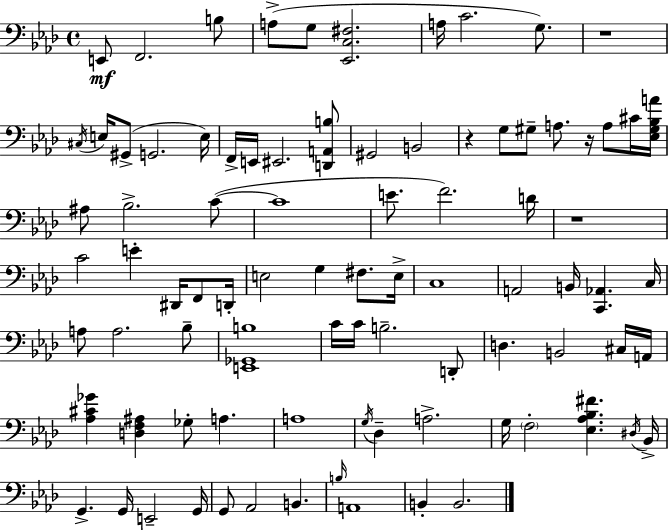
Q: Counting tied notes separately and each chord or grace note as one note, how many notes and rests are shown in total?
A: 87